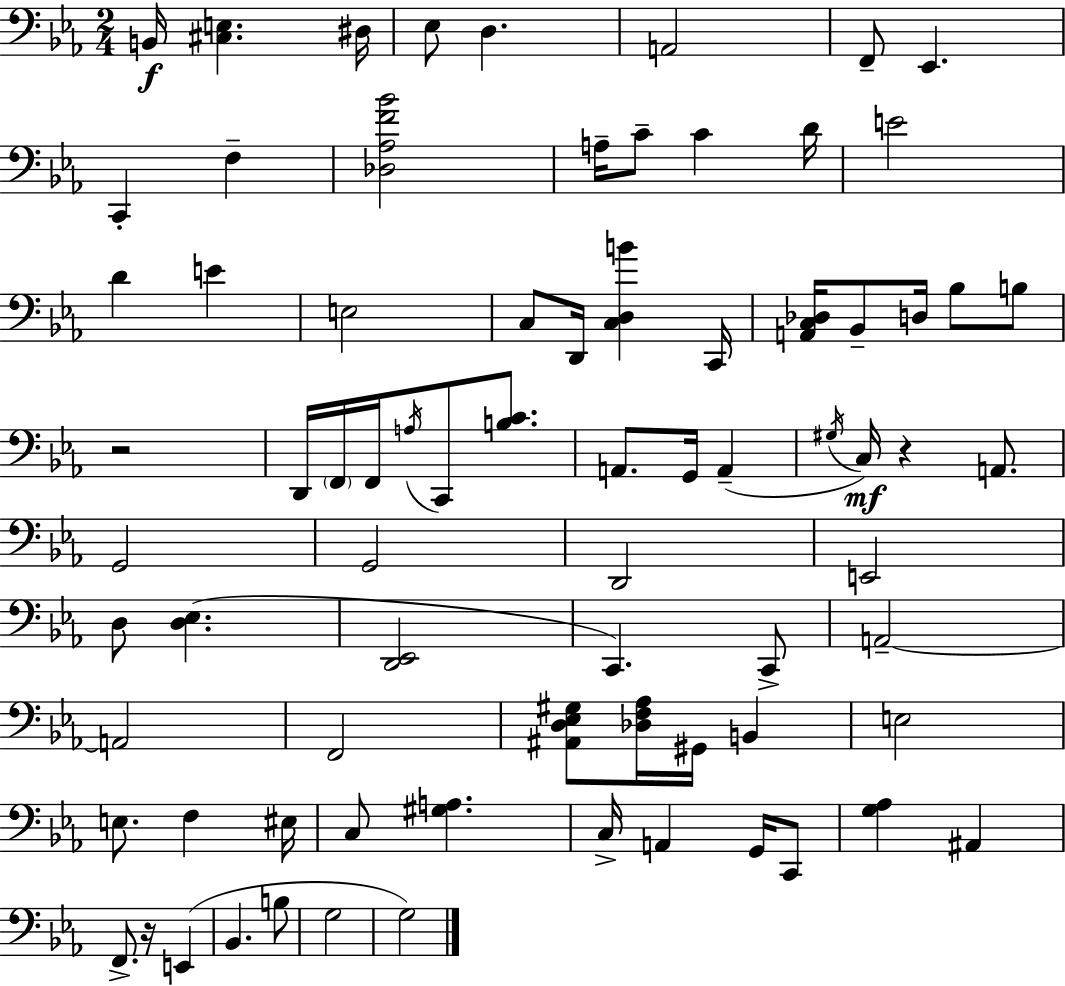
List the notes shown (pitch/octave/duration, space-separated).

B2/s [C#3,E3]/q. D#3/s Eb3/e D3/q. A2/h F2/e Eb2/q. C2/q F3/q [Db3,Ab3,F4,Bb4]/h A3/s C4/e C4/q D4/s E4/h D4/q E4/q E3/h C3/e D2/s [C3,D3,B4]/q C2/s [A2,C3,Db3]/s Bb2/e D3/s Bb3/e B3/e R/h D2/s F2/s F2/s {A3/s} C2/e [B3,C4]/e. A2/e. G2/s A2/q {G#3/s} C3/s R/q A2/e. G2/h G2/h D2/h E2/h D3/e [D3,Eb3]/q. [D2,Eb2]/h C2/q. C2/e A2/h A2/h F2/h [A#2,D3,Eb3,G#3]/e [Db3,F3,Ab3]/s G#2/s B2/q E3/h E3/e. F3/q E#3/s C3/e [G#3,A3]/q. C3/s A2/q G2/s C2/e [G3,Ab3]/q A#2/q F2/e. R/s E2/q Bb2/q. B3/e G3/h G3/h